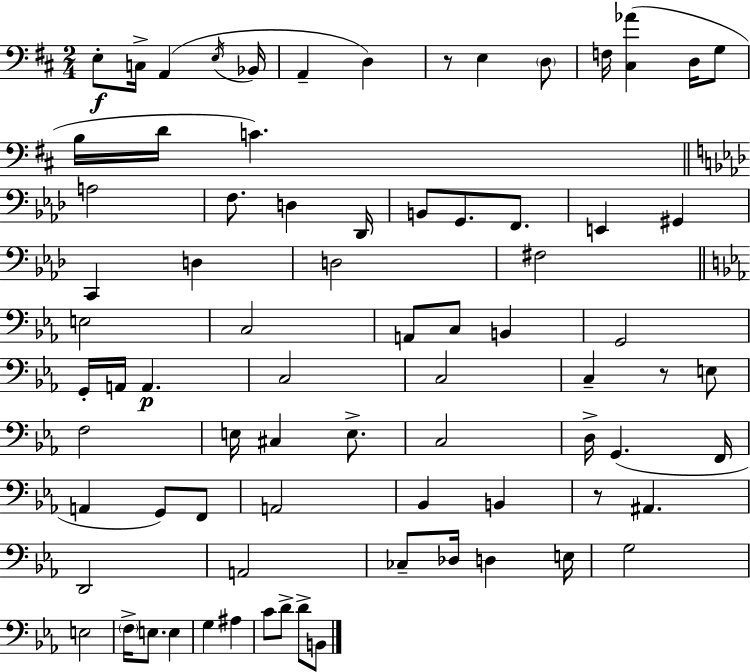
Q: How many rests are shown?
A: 3